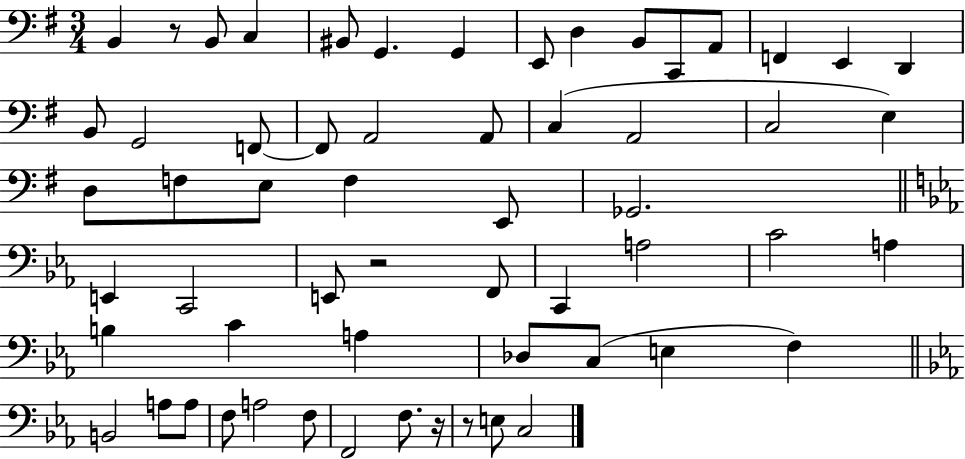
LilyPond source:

{
  \clef bass
  \numericTimeSignature
  \time 3/4
  \key g \major
  b,4 r8 b,8 c4 | bis,8 g,4. g,4 | e,8 d4 b,8 c,8 a,8 | f,4 e,4 d,4 | \break b,8 g,2 f,8~ | f,8 a,2 a,8 | c4( a,2 | c2 e4) | \break d8 f8 e8 f4 e,8 | ges,2. | \bar "||" \break \key ees \major e,4 c,2 | e,8 r2 f,8 | c,4 a2 | c'2 a4 | \break b4 c'4 a4 | des8 c8( e4 f4) | \bar "||" \break \key ees \major b,2 a8 a8 | f8 a2 f8 | f,2 f8. r16 | r8 e8 c2 | \break \bar "|."
}